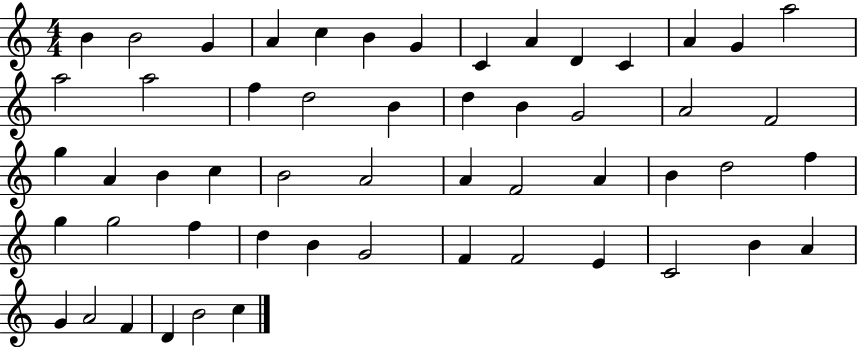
X:1
T:
M:4/4
L:1/8
K:C
B2 B4 G2 | A2 c2 B2 G2 | C2 A2 D2 C2 | A2 G2 a4 |
a4 a4 | f2 d4 B2 | d2 B2 G4 | A4 F4 |
g2 A2 B2 c2 | B4 A4 | A2 F4 A2 | B2 d4 f2 |
g2 g4 f2 | d2 B2 G4 | F2 F4 E2 | C4 B2 A2 |
G2 A4 F2 | D2 B4 c2 |]